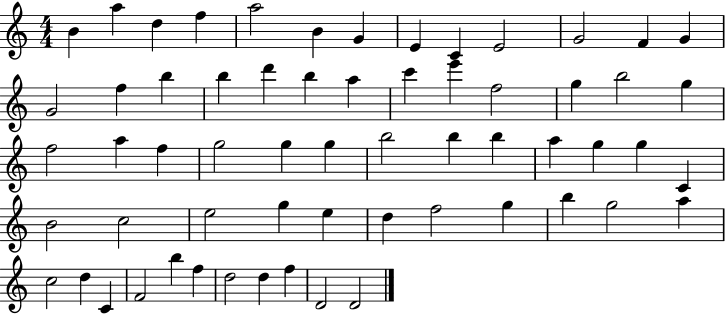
{
  \clef treble
  \numericTimeSignature
  \time 4/4
  \key c \major
  b'4 a''4 d''4 f''4 | a''2 b'4 g'4 | e'4 c'4 e'2 | g'2 f'4 g'4 | \break g'2 f''4 b''4 | b''4 d'''4 b''4 a''4 | c'''4 e'''4 f''2 | g''4 b''2 g''4 | \break f''2 a''4 f''4 | g''2 g''4 g''4 | b''2 b''4 b''4 | a''4 g''4 g''4 c'4 | \break b'2 c''2 | e''2 g''4 e''4 | d''4 f''2 g''4 | b''4 g''2 a''4 | \break c''2 d''4 c'4 | f'2 b''4 f''4 | d''2 d''4 f''4 | d'2 d'2 | \break \bar "|."
}